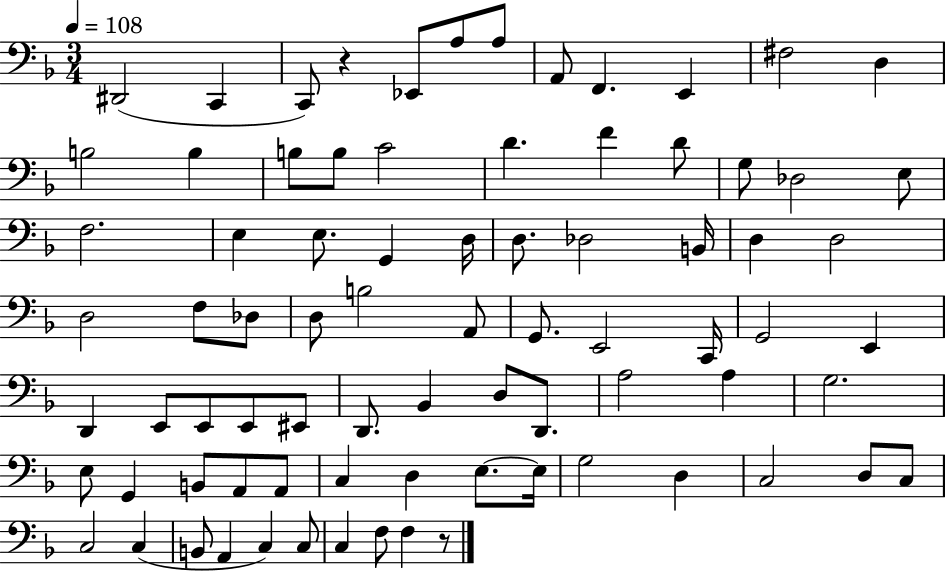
D#2/h C2/q C2/e R/q Eb2/e A3/e A3/e A2/e F2/q. E2/q F#3/h D3/q B3/h B3/q B3/e B3/e C4/h D4/q. F4/q D4/e G3/e Db3/h E3/e F3/h. E3/q E3/e. G2/q D3/s D3/e. Db3/h B2/s D3/q D3/h D3/h F3/e Db3/e D3/e B3/h A2/e G2/e. E2/h C2/s G2/h E2/q D2/q E2/e E2/e E2/e E#2/e D2/e. Bb2/q D3/e D2/e. A3/h A3/q G3/h. E3/e G2/q B2/e A2/e A2/e C3/q D3/q E3/e. E3/s G3/h D3/q C3/h D3/e C3/e C3/h C3/q B2/e A2/q C3/q C3/e C3/q F3/e F3/q R/e